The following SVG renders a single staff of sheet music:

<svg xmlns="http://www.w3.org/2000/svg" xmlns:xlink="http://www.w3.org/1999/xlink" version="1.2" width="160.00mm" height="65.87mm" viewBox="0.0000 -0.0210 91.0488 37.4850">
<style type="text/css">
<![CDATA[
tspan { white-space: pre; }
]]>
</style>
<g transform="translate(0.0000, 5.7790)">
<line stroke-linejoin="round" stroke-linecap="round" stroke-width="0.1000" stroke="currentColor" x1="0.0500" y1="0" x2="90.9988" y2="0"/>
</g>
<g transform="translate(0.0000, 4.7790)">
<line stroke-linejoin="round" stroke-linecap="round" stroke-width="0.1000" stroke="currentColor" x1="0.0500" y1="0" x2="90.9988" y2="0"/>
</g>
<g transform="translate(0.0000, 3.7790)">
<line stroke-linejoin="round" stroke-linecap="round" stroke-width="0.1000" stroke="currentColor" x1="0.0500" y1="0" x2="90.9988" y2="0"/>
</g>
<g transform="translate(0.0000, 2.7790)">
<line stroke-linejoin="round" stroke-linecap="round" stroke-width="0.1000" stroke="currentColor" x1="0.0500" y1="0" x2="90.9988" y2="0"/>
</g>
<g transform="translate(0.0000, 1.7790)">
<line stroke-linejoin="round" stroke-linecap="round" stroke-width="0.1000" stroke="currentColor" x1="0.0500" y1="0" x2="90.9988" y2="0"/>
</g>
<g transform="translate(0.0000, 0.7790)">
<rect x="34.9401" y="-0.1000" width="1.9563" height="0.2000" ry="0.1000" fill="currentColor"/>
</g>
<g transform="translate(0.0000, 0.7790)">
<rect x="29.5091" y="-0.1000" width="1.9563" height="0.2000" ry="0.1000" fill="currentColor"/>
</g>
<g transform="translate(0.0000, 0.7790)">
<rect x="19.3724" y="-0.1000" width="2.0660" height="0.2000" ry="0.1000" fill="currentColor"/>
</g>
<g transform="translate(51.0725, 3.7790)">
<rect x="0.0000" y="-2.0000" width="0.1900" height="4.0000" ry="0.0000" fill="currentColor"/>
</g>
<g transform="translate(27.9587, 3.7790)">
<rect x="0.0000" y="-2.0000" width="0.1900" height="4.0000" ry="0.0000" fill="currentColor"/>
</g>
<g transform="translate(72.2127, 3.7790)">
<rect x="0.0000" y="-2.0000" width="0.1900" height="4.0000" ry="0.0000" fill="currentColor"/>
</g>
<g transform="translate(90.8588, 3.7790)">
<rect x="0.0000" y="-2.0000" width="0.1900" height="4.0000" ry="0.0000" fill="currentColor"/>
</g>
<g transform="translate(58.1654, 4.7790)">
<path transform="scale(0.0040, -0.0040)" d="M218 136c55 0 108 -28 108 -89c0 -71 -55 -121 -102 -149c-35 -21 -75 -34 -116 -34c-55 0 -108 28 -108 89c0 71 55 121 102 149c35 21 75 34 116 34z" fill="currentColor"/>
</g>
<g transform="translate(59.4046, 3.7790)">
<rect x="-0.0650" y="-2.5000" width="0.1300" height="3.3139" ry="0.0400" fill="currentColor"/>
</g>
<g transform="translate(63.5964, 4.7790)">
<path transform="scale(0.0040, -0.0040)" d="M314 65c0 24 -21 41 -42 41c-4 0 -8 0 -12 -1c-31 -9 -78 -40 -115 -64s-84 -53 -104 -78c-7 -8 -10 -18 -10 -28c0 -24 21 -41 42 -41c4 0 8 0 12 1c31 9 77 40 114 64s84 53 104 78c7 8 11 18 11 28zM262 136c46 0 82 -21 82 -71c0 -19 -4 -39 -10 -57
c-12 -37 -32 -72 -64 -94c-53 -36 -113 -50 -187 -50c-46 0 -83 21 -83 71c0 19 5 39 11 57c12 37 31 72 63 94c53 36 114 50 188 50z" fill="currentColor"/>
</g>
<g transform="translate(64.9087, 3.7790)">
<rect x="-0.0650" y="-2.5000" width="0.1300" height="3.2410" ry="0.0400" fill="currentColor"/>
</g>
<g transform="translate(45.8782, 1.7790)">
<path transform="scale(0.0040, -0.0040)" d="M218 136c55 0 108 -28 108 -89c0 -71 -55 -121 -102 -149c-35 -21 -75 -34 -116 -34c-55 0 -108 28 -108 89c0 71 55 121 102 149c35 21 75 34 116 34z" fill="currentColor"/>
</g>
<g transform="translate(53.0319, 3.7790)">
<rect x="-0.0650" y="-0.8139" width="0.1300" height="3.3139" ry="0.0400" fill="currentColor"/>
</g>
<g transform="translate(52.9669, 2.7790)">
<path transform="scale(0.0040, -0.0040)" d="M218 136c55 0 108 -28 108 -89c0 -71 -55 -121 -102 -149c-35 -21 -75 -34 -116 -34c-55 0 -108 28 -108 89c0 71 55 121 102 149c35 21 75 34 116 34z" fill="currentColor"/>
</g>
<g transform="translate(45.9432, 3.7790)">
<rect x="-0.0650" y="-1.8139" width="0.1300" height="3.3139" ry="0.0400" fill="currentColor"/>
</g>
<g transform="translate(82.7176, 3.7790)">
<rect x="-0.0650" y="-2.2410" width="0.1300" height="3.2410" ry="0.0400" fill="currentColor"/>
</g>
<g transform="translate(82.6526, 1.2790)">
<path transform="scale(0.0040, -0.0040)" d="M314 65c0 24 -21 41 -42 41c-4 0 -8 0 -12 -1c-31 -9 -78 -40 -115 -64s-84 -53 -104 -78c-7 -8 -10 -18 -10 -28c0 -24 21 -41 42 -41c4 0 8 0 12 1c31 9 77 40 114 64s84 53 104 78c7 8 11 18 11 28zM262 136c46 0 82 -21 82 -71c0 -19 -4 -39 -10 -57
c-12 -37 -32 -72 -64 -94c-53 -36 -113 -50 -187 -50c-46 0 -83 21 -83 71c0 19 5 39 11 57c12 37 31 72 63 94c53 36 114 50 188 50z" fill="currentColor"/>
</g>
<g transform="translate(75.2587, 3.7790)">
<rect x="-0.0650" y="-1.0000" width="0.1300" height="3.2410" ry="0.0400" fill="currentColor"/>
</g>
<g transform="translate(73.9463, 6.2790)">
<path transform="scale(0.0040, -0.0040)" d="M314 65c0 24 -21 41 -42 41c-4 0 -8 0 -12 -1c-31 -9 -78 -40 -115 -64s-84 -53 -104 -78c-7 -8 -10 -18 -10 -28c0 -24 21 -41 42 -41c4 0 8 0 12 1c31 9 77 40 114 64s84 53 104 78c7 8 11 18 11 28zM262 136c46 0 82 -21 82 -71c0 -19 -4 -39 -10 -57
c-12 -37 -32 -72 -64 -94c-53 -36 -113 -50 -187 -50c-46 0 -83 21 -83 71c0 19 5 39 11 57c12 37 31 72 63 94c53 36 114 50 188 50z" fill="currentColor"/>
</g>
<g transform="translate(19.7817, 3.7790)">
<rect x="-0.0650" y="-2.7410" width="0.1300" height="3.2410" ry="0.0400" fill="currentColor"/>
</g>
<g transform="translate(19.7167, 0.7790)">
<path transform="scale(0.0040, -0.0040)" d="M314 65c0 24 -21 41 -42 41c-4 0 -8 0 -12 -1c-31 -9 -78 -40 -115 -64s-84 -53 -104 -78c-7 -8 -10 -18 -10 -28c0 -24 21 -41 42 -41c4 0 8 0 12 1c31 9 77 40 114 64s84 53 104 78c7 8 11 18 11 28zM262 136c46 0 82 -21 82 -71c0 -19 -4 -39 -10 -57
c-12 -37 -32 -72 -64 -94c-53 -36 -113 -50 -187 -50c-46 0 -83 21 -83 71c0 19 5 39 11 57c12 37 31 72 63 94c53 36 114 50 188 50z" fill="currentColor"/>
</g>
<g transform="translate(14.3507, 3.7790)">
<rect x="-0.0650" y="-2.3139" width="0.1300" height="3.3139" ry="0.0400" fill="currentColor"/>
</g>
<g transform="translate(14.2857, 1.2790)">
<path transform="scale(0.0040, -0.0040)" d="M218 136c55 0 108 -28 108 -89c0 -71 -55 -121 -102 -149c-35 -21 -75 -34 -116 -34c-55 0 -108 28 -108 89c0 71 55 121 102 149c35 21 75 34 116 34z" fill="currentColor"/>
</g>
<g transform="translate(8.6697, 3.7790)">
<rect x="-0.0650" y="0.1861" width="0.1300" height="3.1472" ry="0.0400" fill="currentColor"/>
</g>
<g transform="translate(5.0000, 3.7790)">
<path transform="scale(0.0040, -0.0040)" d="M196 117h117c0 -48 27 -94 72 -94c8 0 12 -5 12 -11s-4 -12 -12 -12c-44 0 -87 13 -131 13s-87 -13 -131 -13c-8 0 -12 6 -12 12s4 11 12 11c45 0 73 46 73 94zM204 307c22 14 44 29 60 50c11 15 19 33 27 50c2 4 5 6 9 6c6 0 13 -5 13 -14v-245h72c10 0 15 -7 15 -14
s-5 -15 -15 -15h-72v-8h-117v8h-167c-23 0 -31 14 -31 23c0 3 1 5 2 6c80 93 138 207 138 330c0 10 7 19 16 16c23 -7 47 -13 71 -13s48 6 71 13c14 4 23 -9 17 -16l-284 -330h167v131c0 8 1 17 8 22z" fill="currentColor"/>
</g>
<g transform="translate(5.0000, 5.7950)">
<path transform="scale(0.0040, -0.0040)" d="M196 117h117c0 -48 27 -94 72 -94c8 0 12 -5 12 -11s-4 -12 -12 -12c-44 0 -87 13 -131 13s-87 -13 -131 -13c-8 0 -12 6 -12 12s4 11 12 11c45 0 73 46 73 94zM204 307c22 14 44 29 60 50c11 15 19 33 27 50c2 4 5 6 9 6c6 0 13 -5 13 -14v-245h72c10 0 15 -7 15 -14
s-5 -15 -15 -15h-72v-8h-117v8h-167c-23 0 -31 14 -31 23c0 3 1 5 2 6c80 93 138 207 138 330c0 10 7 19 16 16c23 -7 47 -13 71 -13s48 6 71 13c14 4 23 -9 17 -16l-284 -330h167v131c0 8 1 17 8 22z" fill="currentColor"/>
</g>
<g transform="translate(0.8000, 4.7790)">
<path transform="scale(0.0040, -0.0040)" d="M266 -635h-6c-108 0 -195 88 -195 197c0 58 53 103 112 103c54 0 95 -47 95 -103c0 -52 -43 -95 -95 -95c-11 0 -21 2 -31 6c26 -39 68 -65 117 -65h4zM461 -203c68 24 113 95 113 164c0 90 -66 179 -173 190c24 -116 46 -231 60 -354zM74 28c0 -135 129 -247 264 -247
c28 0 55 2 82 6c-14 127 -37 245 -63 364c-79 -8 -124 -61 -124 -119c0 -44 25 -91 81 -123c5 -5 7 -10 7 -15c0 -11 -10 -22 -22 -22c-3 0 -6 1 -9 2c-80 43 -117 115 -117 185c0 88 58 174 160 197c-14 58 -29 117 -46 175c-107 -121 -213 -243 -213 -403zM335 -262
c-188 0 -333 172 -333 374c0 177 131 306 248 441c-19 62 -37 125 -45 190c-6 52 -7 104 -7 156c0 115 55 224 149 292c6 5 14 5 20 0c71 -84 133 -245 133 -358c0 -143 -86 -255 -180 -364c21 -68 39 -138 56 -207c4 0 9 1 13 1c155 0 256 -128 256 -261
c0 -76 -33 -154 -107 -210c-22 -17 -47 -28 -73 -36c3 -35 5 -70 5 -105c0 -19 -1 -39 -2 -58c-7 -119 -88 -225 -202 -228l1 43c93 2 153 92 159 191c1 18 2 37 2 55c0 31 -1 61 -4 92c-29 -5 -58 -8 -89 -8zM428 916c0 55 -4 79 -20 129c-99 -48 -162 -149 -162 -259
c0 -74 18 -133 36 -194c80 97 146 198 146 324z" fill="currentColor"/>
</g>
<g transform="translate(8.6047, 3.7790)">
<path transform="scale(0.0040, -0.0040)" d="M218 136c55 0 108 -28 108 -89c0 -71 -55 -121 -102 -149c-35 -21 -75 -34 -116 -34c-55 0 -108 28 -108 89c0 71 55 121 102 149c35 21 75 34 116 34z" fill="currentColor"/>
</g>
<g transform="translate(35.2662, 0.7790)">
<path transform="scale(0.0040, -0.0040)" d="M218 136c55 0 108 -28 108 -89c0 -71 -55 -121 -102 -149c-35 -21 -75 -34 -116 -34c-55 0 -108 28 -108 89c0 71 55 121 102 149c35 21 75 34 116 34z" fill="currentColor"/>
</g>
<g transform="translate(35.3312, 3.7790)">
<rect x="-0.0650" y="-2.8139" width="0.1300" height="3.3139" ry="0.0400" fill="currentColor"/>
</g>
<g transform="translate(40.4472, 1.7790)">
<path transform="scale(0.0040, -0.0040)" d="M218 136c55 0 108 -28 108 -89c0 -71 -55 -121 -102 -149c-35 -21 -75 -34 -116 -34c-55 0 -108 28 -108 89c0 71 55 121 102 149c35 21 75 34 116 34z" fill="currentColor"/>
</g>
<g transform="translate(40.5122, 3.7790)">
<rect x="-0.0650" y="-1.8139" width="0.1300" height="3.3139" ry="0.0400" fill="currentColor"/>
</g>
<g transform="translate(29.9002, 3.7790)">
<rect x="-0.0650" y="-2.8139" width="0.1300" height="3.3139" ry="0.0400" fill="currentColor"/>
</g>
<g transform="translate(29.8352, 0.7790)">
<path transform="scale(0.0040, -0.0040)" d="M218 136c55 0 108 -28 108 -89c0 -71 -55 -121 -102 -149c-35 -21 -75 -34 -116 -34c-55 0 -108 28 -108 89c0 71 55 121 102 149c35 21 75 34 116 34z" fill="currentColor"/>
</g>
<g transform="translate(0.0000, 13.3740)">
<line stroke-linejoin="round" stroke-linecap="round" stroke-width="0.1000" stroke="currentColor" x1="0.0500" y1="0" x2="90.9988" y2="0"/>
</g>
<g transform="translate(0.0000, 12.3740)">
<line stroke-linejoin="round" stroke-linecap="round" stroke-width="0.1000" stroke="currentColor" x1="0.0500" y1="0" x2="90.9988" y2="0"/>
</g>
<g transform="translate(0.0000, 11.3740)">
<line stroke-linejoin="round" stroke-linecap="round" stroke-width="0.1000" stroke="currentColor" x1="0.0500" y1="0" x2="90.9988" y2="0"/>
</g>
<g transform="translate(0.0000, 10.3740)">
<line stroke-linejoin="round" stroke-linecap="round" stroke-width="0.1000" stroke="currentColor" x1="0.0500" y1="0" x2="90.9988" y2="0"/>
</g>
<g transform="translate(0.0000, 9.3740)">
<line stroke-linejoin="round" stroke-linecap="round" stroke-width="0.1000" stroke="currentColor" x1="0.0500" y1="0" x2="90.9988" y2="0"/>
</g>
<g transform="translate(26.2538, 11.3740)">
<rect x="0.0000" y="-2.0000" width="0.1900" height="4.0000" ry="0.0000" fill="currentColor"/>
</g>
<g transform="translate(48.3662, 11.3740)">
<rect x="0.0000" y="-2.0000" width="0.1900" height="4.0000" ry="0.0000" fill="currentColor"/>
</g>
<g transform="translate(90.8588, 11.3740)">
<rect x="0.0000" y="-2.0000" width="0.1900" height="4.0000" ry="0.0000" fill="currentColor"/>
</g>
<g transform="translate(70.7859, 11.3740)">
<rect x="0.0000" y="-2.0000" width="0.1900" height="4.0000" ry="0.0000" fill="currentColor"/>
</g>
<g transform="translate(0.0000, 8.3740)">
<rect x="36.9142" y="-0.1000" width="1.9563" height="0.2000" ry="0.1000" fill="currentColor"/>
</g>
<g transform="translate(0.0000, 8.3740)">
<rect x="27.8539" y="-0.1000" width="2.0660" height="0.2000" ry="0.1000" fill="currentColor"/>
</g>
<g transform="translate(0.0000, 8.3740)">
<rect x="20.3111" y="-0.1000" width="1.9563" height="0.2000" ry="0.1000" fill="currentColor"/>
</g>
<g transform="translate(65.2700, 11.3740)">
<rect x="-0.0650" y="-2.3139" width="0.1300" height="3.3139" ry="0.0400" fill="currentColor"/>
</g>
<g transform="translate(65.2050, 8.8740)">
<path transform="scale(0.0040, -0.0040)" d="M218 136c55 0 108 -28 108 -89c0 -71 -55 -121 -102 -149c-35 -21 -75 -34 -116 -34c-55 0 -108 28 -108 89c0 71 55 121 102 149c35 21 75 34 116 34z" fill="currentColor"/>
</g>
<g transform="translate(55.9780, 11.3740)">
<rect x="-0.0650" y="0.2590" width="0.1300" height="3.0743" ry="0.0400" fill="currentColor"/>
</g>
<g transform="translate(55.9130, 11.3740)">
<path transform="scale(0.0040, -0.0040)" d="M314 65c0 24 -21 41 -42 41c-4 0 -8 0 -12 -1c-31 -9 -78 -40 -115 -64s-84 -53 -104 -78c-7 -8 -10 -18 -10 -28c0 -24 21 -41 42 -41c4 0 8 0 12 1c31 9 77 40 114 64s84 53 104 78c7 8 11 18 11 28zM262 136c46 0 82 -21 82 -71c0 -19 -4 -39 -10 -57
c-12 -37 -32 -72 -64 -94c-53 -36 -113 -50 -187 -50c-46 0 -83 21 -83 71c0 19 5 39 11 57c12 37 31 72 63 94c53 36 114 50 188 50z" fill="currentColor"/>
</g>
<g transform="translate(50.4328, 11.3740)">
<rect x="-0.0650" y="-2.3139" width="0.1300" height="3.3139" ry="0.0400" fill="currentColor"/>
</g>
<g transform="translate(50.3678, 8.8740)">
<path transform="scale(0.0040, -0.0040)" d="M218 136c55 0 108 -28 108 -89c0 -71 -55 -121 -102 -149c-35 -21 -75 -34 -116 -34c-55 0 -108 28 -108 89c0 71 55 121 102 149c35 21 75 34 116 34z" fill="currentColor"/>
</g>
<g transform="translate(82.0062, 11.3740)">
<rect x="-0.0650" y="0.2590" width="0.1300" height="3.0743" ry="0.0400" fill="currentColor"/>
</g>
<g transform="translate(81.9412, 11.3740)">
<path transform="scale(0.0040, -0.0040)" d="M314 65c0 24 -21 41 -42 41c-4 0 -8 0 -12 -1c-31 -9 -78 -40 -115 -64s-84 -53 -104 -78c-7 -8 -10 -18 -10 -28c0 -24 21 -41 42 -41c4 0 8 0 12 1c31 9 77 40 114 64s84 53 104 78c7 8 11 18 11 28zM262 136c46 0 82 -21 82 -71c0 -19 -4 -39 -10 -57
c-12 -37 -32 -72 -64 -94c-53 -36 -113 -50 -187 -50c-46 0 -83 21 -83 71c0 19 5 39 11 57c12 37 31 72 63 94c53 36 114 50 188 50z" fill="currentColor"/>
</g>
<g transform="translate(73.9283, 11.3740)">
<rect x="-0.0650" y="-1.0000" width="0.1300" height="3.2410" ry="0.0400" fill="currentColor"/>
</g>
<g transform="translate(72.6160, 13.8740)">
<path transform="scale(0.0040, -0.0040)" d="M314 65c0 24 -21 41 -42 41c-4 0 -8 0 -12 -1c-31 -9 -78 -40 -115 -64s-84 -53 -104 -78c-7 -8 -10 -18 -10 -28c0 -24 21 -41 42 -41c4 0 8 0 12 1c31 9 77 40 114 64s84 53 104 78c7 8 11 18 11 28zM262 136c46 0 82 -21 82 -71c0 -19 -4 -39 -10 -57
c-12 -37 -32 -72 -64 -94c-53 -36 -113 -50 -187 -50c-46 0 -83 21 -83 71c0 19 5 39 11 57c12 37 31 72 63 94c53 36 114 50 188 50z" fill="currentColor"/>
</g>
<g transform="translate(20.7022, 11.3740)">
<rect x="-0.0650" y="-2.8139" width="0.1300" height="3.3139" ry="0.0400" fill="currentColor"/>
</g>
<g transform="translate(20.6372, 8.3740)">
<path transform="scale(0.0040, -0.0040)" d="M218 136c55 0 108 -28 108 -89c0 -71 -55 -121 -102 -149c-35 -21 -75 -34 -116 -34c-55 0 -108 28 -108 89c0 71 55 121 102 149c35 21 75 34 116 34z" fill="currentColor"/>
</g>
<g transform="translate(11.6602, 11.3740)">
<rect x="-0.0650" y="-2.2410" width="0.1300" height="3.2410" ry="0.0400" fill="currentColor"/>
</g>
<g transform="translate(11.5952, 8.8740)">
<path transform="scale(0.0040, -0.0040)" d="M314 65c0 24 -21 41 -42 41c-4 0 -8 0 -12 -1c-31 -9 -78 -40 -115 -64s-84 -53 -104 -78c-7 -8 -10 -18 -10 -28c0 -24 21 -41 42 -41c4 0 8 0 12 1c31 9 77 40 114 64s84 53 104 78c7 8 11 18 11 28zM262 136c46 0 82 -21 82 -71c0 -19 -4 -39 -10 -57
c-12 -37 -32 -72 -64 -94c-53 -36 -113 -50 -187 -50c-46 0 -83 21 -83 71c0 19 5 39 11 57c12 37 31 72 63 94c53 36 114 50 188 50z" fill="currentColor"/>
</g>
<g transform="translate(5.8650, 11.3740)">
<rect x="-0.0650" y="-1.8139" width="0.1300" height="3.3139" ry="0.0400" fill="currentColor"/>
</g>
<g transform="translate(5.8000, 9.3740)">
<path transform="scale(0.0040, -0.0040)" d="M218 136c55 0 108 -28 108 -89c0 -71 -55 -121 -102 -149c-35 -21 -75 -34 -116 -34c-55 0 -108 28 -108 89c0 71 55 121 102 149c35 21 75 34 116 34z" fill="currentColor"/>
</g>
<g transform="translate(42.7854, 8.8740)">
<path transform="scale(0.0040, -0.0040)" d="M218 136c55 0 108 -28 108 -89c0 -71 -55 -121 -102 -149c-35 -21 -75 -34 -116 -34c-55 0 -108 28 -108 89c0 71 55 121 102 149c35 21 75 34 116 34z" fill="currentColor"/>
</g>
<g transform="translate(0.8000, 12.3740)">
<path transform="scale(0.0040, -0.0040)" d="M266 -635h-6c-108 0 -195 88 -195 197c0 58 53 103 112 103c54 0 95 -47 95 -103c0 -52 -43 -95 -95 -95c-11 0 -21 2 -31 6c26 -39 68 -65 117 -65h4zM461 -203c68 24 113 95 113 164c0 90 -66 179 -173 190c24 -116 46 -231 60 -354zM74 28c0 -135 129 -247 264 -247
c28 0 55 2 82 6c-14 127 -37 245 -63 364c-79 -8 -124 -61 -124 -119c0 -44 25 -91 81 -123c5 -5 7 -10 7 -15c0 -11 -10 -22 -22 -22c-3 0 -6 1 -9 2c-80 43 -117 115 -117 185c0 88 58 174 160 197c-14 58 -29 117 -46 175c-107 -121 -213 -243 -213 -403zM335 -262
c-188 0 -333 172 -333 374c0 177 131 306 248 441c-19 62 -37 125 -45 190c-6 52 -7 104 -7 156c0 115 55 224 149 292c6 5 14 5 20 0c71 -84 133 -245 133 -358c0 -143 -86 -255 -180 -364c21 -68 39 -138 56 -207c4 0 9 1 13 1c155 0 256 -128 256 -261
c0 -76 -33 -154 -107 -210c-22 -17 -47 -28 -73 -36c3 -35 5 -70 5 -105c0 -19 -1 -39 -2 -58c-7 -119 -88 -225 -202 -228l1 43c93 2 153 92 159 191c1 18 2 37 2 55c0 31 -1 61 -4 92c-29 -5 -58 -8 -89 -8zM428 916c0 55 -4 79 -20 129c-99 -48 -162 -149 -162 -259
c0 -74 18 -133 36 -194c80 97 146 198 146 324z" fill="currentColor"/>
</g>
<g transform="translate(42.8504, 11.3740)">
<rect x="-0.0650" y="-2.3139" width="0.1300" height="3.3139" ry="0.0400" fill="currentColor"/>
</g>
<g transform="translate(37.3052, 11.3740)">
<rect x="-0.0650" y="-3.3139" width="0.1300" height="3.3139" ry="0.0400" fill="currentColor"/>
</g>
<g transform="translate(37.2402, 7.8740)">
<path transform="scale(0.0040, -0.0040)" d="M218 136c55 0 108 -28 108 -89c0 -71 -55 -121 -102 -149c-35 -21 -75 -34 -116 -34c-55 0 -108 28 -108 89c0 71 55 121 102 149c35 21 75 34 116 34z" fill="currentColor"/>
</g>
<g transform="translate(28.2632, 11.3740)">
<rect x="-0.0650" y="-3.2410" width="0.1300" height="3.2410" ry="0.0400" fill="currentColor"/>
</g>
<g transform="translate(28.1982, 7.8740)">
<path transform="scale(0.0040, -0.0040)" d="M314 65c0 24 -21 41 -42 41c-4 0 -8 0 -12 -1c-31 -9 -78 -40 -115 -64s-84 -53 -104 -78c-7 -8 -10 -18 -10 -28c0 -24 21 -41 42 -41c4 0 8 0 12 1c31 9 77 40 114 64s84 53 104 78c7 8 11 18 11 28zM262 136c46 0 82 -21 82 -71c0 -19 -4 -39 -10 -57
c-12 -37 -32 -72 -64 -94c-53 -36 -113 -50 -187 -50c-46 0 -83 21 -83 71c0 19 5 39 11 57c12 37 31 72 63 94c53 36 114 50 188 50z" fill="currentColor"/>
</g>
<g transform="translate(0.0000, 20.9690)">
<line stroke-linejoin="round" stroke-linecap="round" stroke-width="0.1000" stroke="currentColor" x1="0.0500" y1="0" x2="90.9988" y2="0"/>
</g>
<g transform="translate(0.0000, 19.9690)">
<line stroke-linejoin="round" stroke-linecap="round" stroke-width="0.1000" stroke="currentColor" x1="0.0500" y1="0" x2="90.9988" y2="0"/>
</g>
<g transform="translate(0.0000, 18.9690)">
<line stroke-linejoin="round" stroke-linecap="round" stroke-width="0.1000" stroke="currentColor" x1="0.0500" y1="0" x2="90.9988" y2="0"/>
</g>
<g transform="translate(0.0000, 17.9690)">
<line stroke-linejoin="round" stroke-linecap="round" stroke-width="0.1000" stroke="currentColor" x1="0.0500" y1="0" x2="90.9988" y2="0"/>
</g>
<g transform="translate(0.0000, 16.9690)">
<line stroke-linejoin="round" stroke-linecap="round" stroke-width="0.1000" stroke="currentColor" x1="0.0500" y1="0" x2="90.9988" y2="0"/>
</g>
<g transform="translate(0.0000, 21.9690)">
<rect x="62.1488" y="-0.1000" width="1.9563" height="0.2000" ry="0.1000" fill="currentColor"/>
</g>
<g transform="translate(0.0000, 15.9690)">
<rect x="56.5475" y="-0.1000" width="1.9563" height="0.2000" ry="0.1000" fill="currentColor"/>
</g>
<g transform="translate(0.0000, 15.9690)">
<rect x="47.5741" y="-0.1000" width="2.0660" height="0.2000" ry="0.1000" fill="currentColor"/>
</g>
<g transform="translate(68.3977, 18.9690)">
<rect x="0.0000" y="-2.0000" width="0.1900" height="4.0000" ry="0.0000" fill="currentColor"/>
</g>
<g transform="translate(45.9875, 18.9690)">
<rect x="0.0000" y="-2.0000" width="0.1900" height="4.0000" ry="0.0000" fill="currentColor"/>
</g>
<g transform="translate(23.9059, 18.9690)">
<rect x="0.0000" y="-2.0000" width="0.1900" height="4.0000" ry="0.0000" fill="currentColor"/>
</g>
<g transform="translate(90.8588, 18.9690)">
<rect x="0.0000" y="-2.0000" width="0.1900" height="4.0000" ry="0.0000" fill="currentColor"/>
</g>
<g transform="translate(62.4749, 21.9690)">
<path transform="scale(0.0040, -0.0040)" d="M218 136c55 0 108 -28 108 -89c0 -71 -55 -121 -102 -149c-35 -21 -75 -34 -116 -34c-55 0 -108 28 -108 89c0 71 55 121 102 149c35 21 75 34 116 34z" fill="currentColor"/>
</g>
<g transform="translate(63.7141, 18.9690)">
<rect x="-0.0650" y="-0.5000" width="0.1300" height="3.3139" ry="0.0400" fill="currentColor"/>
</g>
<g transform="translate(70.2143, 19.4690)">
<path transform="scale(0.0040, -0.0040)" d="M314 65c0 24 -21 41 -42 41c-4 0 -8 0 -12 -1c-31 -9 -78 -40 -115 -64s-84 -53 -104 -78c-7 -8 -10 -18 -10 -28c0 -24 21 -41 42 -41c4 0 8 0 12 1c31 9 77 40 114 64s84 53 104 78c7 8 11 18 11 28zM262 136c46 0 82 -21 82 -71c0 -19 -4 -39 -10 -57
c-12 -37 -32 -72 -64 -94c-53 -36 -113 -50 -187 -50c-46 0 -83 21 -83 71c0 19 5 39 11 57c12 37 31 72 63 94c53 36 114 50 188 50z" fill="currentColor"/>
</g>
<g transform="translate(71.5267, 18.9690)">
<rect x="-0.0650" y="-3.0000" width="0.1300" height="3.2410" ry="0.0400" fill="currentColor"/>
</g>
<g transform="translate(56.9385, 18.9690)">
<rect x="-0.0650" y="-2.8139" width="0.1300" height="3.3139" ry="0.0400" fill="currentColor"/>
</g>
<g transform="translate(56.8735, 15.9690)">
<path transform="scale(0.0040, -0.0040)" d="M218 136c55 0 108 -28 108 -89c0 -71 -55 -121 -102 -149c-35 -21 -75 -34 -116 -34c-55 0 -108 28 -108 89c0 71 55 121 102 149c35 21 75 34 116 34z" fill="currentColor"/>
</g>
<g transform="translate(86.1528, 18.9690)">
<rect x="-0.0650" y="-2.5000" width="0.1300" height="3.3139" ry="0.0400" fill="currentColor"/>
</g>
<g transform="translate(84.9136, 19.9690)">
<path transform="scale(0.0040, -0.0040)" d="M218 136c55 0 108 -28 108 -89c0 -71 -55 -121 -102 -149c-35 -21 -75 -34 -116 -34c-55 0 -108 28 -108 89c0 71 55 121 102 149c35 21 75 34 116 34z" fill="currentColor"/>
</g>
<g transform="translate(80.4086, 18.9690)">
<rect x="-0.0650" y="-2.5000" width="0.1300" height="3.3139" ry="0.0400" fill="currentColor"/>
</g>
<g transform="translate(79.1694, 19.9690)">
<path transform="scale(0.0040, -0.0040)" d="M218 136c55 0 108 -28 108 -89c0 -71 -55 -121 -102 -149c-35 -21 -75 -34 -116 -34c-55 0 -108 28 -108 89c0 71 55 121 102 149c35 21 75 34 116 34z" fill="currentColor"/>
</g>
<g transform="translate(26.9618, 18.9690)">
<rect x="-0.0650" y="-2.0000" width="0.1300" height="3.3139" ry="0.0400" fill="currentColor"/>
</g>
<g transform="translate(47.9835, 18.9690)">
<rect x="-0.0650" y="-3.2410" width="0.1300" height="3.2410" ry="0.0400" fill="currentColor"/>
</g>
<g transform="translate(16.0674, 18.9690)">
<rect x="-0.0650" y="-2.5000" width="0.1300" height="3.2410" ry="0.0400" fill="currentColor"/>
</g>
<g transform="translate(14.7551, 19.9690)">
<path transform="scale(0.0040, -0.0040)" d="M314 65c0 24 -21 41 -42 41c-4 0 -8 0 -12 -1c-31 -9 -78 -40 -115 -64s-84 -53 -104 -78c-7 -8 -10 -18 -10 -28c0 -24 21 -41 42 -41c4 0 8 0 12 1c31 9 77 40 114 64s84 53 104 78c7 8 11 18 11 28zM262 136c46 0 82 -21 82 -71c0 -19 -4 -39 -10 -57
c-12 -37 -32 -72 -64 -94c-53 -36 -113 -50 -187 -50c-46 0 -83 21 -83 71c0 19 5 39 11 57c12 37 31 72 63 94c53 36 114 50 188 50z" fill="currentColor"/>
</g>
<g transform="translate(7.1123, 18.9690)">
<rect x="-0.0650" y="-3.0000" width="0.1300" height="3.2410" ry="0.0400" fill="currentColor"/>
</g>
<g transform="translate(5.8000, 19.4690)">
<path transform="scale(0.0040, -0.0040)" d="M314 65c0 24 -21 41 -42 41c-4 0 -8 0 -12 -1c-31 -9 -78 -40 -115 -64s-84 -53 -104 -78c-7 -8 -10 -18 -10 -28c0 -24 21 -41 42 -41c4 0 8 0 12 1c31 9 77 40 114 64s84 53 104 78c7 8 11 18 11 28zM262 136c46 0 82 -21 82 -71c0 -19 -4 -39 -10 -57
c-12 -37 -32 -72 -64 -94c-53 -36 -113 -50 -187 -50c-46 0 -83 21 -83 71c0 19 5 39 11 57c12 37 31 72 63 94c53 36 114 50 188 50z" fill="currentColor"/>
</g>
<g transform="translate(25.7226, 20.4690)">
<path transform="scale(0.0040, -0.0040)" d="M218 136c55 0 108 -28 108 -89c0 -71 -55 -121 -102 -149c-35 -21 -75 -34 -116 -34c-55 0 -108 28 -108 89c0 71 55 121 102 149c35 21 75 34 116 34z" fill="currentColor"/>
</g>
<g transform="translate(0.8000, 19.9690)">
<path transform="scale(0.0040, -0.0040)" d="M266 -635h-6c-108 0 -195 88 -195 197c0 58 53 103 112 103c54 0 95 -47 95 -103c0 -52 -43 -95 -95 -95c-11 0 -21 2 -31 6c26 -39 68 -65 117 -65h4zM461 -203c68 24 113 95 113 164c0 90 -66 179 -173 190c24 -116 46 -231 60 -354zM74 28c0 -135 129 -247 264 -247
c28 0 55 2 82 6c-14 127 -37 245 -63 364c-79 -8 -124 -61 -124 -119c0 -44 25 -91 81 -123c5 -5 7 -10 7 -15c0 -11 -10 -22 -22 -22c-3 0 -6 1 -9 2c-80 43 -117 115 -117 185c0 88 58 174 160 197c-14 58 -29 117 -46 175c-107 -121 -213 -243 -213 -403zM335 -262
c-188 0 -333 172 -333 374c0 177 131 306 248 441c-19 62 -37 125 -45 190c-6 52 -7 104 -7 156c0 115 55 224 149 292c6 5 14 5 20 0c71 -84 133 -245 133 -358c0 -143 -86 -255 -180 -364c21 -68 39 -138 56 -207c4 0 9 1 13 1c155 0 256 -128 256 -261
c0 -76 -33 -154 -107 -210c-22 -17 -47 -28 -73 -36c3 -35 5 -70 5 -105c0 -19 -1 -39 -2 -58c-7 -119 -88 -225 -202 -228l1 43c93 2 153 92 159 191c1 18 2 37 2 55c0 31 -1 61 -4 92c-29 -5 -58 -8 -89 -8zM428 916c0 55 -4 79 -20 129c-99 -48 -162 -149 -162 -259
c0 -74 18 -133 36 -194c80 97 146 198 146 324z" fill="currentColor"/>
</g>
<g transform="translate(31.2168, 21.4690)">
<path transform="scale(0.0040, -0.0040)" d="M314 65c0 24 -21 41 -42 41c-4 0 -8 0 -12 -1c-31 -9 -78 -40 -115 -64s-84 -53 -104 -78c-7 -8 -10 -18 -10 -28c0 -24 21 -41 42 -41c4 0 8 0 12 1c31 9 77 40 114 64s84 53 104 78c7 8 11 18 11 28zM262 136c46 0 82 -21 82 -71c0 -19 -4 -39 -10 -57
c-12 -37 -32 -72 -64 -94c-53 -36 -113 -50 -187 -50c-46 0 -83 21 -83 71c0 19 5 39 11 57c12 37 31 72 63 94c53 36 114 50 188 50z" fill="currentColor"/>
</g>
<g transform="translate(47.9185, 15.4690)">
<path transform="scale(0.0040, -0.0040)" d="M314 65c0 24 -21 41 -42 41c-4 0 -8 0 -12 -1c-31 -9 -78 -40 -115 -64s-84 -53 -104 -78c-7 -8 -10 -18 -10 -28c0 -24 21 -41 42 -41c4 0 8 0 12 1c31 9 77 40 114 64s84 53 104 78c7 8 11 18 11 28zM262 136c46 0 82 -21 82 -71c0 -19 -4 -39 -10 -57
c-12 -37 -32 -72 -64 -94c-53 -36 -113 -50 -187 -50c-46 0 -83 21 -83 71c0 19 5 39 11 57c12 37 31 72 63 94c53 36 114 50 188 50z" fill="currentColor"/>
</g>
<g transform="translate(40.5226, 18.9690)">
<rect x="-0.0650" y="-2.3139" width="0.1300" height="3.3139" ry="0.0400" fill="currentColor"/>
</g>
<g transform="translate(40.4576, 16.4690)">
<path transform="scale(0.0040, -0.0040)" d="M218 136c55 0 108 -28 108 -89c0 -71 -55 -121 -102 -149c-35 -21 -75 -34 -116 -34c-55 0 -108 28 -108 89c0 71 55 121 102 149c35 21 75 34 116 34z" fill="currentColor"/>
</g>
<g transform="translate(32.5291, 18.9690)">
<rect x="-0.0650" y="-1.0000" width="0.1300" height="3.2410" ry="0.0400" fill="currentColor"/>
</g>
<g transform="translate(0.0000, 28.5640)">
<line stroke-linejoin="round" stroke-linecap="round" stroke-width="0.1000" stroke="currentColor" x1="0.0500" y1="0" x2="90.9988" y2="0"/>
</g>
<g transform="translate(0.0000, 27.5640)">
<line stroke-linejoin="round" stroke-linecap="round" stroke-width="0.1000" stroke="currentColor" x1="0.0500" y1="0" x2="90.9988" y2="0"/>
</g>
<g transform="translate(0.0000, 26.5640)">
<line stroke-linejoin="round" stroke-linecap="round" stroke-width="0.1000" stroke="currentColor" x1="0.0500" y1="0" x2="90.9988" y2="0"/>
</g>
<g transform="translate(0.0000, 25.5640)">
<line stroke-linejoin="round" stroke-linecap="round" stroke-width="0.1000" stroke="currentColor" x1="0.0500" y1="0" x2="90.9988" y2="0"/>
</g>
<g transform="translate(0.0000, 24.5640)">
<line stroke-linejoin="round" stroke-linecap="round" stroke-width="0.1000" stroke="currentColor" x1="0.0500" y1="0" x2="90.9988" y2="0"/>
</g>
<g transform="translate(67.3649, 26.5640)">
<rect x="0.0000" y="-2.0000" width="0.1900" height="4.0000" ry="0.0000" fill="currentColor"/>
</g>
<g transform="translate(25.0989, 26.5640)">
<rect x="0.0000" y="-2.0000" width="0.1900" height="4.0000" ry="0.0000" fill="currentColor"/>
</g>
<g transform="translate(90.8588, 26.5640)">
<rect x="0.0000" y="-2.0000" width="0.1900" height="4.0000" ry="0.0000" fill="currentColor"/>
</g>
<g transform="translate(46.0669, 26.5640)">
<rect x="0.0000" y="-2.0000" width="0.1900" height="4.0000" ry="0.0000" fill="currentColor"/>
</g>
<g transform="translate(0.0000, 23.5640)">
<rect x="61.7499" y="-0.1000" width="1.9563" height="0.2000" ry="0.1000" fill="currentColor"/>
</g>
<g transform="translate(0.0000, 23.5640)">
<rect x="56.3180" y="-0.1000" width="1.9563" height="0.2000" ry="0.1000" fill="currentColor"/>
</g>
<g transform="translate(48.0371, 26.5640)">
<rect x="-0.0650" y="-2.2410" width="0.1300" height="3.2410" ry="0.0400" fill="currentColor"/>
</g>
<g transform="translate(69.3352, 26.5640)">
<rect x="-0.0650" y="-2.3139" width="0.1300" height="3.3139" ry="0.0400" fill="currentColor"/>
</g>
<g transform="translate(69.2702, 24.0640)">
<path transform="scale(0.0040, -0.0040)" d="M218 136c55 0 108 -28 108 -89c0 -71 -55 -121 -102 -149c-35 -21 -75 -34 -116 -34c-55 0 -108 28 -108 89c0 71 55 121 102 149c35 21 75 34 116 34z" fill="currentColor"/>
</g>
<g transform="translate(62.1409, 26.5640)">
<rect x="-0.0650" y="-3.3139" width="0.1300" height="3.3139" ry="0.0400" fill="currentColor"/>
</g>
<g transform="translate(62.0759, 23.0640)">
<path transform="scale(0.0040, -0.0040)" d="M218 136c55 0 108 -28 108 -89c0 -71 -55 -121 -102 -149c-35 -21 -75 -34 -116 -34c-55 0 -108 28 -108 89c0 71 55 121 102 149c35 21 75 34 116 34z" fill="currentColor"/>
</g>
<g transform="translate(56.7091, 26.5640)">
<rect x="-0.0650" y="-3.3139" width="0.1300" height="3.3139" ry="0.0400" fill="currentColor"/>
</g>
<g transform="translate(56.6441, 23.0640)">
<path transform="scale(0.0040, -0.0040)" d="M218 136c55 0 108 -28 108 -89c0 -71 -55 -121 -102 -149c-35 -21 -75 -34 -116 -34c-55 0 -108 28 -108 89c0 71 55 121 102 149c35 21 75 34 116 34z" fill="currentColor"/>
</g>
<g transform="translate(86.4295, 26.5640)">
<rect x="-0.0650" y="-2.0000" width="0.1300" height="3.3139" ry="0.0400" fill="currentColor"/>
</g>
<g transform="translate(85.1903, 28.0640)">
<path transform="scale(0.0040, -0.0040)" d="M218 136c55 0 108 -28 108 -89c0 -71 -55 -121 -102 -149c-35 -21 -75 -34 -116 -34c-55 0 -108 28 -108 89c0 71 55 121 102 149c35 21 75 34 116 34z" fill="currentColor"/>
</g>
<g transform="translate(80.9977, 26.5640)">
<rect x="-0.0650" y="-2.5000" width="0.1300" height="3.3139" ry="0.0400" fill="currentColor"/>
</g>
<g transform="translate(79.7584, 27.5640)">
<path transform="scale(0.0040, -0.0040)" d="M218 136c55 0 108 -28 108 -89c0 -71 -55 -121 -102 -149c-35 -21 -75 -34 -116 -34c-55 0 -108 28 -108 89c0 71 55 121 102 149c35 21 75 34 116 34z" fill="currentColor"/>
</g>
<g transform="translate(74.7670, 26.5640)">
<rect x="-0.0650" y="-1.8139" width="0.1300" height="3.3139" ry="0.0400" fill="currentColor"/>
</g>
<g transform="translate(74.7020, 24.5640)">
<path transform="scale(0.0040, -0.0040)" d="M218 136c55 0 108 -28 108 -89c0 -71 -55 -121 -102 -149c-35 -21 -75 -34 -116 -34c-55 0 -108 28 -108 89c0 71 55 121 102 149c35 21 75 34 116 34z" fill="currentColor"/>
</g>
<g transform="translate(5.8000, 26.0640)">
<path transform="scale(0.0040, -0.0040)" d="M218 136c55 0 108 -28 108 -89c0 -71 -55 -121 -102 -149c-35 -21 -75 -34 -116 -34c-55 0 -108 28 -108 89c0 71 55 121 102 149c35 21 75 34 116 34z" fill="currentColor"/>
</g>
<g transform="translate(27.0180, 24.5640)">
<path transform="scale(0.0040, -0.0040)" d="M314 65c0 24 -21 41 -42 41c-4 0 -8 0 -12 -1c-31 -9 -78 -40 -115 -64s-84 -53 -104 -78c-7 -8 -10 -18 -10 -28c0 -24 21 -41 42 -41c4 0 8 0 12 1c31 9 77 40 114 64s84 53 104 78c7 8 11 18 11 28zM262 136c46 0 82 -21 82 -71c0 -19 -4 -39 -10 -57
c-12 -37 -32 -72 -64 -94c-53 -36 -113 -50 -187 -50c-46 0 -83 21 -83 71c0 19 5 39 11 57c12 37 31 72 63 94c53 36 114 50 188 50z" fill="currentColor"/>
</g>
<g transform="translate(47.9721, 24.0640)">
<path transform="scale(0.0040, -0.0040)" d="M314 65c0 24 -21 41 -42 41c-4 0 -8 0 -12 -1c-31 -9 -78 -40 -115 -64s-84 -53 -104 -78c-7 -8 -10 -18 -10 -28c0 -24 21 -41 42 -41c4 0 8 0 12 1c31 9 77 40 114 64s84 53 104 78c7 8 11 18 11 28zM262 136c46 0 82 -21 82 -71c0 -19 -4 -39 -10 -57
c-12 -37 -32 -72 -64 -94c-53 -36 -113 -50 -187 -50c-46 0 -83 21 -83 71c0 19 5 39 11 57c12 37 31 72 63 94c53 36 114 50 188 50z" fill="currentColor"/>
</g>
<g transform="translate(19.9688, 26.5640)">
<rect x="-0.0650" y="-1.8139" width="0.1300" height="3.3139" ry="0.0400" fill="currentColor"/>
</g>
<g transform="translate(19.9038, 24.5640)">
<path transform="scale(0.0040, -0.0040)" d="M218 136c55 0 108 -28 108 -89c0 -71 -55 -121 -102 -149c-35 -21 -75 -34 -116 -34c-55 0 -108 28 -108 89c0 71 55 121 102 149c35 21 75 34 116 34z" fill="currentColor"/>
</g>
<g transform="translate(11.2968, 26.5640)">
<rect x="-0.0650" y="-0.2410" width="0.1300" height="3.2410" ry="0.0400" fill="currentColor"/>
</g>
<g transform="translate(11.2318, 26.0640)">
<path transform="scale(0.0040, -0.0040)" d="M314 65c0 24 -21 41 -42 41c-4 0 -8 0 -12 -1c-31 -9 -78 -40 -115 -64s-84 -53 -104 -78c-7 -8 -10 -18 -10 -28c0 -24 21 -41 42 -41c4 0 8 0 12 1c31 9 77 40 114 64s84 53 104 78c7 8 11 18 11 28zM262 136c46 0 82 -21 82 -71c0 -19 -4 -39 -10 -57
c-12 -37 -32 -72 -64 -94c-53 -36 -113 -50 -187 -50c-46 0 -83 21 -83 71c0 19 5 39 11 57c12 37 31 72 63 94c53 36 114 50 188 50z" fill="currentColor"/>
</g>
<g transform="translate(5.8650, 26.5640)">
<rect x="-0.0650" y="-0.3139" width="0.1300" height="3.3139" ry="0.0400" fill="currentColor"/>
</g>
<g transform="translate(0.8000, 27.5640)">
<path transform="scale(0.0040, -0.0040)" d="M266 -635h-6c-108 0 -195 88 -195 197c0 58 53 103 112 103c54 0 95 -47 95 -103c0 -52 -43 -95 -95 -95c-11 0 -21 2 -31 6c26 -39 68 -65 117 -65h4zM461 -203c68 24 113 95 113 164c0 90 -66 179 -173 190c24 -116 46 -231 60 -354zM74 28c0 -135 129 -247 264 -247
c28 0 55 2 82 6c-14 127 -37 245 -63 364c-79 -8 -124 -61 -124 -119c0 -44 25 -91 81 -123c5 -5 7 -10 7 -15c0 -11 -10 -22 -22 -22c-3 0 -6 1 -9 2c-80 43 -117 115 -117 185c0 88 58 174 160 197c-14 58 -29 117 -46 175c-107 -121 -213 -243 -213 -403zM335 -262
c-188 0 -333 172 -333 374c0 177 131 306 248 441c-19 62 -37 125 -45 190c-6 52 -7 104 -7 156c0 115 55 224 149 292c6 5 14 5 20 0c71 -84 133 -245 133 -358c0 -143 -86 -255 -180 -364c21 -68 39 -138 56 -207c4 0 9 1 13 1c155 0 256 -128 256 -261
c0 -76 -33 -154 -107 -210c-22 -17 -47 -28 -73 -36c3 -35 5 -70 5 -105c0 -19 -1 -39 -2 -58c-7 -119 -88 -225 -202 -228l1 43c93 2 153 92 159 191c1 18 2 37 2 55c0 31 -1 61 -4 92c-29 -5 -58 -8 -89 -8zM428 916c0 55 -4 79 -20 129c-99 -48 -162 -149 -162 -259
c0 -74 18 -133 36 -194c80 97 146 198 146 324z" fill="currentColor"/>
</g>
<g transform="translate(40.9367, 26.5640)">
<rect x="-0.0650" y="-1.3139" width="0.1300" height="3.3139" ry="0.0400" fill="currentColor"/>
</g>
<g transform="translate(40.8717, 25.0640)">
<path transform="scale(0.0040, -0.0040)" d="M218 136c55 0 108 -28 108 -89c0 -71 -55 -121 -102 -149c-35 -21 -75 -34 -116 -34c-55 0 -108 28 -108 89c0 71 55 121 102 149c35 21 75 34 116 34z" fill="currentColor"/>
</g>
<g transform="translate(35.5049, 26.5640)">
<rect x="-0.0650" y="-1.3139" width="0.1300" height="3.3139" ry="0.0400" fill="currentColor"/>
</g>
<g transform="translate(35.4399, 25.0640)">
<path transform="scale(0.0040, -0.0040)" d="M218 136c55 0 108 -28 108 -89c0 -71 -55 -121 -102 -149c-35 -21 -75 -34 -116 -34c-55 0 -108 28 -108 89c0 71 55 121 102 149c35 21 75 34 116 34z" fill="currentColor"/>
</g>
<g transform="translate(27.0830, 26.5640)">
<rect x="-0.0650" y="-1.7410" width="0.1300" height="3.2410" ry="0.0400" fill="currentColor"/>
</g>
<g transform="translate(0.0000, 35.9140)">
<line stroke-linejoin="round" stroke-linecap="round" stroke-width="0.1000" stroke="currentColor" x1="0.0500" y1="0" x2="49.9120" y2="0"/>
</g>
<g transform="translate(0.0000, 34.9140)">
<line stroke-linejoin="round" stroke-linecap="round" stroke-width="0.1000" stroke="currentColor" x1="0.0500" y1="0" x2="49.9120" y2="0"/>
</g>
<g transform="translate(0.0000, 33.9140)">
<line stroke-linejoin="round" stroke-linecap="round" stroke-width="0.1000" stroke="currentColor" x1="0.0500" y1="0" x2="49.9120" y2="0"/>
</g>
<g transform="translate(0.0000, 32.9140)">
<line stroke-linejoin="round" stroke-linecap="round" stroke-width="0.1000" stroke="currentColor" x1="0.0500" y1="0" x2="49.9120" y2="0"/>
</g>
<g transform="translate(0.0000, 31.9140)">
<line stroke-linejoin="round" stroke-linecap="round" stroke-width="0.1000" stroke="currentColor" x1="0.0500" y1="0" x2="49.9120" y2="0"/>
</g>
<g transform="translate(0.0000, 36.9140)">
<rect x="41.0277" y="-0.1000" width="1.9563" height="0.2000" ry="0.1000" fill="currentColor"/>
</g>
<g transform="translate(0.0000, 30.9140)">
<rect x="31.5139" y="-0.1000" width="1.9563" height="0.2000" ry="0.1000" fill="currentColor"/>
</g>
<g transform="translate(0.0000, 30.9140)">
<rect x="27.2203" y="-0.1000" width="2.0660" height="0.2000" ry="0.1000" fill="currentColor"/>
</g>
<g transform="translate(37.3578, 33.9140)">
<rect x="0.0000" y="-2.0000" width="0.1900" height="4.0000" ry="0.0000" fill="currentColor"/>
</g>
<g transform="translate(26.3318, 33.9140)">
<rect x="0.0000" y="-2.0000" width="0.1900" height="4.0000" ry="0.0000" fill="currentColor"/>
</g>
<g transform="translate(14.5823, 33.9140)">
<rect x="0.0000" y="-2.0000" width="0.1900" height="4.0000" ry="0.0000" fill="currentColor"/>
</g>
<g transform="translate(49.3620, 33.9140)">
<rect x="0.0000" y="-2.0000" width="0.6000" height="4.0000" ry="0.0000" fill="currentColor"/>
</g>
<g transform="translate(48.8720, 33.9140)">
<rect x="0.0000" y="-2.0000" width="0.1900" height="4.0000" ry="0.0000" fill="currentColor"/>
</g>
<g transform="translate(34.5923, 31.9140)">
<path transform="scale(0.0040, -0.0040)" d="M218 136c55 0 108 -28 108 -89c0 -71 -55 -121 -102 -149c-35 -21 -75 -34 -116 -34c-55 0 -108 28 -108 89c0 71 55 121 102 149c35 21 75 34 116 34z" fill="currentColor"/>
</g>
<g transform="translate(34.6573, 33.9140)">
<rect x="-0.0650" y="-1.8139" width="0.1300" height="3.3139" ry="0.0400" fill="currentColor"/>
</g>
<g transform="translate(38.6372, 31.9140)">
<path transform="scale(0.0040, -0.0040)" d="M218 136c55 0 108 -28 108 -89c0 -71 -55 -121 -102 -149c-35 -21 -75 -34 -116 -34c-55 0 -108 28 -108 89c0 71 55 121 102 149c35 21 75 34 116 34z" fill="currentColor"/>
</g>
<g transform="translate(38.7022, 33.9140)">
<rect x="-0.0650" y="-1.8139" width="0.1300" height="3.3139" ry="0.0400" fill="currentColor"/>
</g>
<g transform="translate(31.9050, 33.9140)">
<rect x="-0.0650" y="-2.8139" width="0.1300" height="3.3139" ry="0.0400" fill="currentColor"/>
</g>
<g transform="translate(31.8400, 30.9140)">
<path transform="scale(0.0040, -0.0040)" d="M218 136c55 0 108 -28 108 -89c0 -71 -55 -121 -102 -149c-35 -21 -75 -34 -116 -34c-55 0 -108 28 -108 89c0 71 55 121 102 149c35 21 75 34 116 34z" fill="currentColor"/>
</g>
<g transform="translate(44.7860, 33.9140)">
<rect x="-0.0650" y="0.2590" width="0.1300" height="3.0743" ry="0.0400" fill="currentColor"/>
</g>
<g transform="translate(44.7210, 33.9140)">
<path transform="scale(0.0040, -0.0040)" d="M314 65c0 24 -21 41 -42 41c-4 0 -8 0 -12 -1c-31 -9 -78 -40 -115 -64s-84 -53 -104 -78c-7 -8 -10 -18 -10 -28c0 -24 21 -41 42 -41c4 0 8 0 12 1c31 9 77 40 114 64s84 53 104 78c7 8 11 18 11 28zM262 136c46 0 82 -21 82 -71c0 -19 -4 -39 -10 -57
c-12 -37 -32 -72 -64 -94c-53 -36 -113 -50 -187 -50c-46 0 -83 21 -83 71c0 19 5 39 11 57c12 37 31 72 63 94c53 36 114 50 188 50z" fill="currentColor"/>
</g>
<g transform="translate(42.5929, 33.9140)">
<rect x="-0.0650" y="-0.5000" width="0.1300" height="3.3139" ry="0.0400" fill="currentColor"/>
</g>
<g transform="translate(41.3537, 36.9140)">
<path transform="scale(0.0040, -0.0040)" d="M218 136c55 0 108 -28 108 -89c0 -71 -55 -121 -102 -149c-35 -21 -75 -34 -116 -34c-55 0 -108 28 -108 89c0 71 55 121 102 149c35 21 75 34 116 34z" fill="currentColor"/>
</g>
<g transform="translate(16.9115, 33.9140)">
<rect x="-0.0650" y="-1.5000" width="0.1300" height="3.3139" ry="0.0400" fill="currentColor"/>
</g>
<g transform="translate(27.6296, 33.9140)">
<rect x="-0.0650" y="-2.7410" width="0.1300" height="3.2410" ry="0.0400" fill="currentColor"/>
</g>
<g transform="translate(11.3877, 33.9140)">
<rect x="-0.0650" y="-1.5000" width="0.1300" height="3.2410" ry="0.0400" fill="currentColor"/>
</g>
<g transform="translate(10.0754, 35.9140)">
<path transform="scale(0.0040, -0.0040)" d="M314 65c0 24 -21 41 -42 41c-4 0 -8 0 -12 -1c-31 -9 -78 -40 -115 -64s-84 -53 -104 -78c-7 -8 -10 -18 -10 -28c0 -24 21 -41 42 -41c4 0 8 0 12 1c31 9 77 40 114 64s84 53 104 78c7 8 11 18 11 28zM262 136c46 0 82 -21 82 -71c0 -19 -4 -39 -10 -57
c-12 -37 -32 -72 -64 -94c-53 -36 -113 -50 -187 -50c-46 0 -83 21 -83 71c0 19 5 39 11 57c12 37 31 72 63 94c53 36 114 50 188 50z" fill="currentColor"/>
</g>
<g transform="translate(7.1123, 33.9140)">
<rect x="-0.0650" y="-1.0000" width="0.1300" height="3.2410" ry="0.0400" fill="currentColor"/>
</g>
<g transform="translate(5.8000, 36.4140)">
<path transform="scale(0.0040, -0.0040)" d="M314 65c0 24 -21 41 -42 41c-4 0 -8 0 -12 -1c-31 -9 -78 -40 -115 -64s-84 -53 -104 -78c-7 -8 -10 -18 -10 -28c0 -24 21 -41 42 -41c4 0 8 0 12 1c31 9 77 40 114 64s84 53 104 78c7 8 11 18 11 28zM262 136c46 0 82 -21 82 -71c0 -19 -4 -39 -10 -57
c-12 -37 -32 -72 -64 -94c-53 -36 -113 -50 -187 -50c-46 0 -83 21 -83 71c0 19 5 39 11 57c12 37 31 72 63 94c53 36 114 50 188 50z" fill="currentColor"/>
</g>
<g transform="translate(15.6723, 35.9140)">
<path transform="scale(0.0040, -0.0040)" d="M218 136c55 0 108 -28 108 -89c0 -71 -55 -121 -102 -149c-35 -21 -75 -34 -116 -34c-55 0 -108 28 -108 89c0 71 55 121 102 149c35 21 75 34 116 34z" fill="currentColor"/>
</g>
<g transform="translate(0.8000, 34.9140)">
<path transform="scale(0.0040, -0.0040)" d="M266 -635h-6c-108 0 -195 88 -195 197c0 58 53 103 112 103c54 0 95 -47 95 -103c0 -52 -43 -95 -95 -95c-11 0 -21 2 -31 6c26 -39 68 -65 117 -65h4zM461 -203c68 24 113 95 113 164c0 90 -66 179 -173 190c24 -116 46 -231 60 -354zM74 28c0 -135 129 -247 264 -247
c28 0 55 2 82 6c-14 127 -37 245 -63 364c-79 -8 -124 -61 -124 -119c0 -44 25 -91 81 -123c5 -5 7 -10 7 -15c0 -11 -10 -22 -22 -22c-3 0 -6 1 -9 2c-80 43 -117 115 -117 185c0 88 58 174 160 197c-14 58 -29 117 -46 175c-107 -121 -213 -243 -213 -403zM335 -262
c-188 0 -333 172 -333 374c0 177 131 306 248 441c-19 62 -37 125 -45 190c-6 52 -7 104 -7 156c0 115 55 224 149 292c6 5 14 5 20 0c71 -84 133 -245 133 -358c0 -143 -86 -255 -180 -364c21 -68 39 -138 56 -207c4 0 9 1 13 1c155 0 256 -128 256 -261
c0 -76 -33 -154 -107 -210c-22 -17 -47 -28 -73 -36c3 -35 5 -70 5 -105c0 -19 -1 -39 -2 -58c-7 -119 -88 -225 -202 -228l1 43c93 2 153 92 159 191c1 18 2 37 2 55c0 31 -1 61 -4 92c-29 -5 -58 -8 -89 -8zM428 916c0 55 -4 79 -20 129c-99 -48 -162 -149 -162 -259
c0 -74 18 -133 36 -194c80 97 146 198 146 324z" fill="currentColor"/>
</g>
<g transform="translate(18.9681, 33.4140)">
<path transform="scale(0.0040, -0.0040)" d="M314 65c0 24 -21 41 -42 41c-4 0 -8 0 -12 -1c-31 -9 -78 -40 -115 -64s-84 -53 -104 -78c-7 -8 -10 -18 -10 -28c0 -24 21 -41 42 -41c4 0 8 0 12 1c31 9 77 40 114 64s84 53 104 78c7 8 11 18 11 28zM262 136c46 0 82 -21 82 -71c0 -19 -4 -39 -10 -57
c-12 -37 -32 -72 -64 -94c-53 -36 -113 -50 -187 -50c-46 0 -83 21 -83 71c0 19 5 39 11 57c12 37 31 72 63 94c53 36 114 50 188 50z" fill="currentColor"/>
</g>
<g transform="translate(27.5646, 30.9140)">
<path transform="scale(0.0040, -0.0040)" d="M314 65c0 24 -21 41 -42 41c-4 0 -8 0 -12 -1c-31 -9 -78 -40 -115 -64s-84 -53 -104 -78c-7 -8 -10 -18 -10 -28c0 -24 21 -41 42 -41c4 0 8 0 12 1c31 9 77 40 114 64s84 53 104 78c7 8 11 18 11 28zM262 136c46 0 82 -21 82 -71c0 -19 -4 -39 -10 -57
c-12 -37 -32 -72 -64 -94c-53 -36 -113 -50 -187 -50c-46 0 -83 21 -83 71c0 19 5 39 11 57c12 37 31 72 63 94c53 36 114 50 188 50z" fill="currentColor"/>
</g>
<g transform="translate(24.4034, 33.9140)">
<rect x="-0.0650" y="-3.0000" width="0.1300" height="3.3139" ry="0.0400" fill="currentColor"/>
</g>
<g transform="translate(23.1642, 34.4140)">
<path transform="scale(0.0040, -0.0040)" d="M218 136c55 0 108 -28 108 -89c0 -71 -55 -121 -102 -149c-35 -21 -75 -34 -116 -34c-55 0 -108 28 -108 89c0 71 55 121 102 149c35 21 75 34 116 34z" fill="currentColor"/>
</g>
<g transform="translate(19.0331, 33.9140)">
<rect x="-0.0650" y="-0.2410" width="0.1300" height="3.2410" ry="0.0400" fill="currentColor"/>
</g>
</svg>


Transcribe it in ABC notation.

X:1
T:
M:4/4
L:1/8
K:C
B2 g2 a4 | a2 a2 f2 f2 | d2 G2 G4 | D4 g4 |
f2 g4 a2 | b4 b2 g2 | g2 B4 g2 | D4 B4 |
A4 G4 | F2 D4 g2 | b4 a2 C2 | A4 G2 G2 |
c2 c4 f2 | f4 e2 e2 | g4 b2 b2 | g2 f2 G2 F2 |
D4 E4 | E2 c4 A2 | a4 a2 f2 | f2 C2 B4 |]